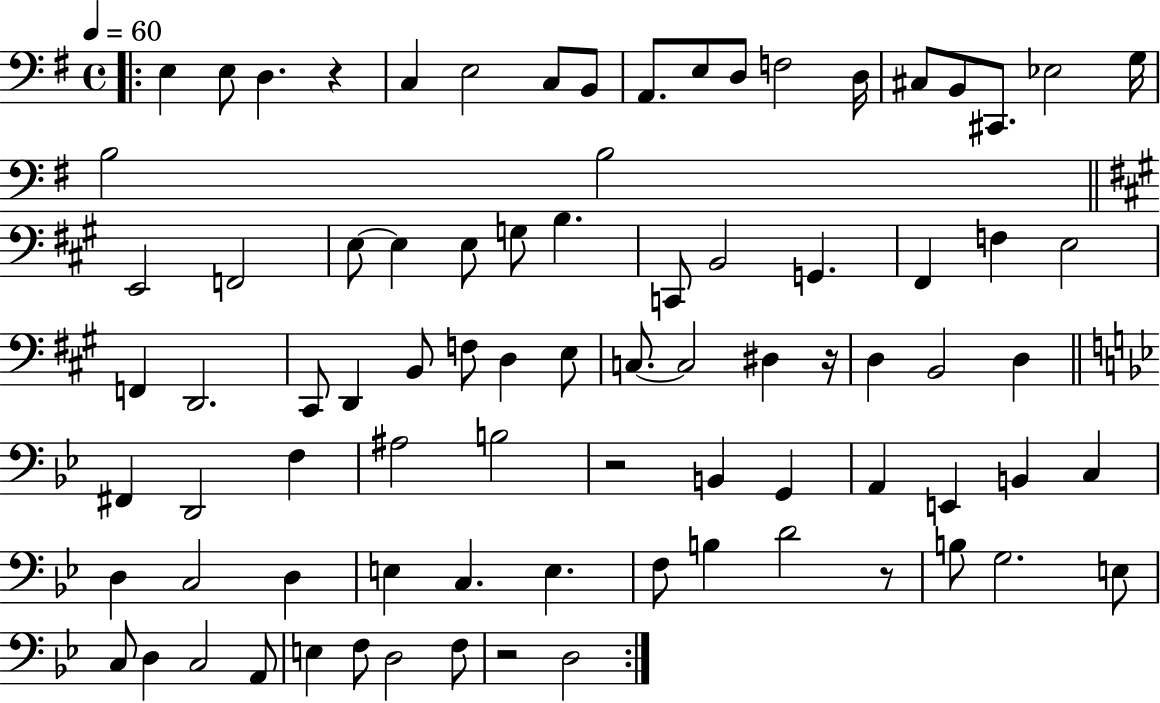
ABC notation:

X:1
T:
M:C
L:1/8
Q:1/4=60
K:G clef=bass
|: E,2 E, D,3 z2 | C,2 E,4 C, B,, | A,,3/2 E, D, =F,4 D,/2 | ^C, B,, ^C,,3/2 _E,4 G,/2 |
B,4 B,4 ||
K:A clef=bass
E,,4 =F,,4 | E,- E,2 E, =G, B,3 | =C,, B,,4 =G,,3 | F,,2 =F,2 E,4 |
=F,,2 D,,6 | C,, D,,2 B,, =F, D,2 E, | =C,3/2- =C,4 ^D,2 z/2 | D,2 B,,4 D,2 ||
K:Gm clef=bass
^F,,2 D,,4 =F,2 | ^A,4 =B,4 | z4 =B,,2 G,,2 | A,,2 =E,,2 =B,,2 C,2 |
D,2 C,4 D,2 | =E,2 C,3 =E,3 | F, =B,2 D4 z | =B, G,6 =E, |
C, D,2 C,4 A,, | =E,2 F, D,4 F, | z4 D,4 :|